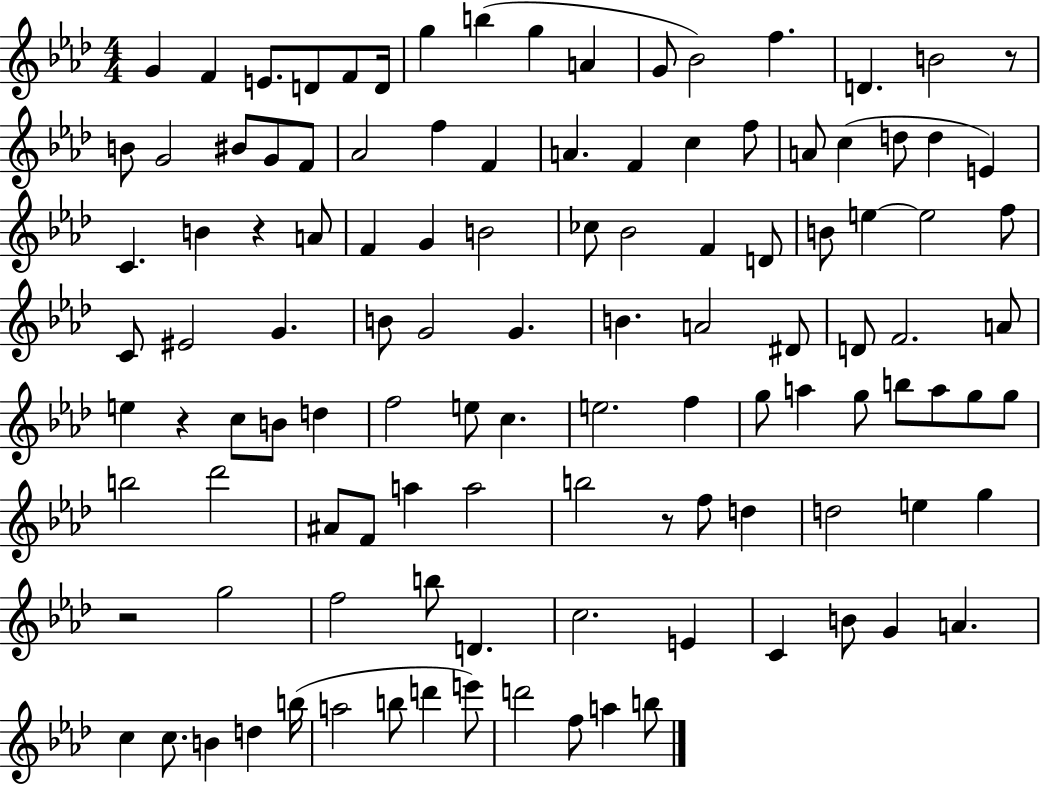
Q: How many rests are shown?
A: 5